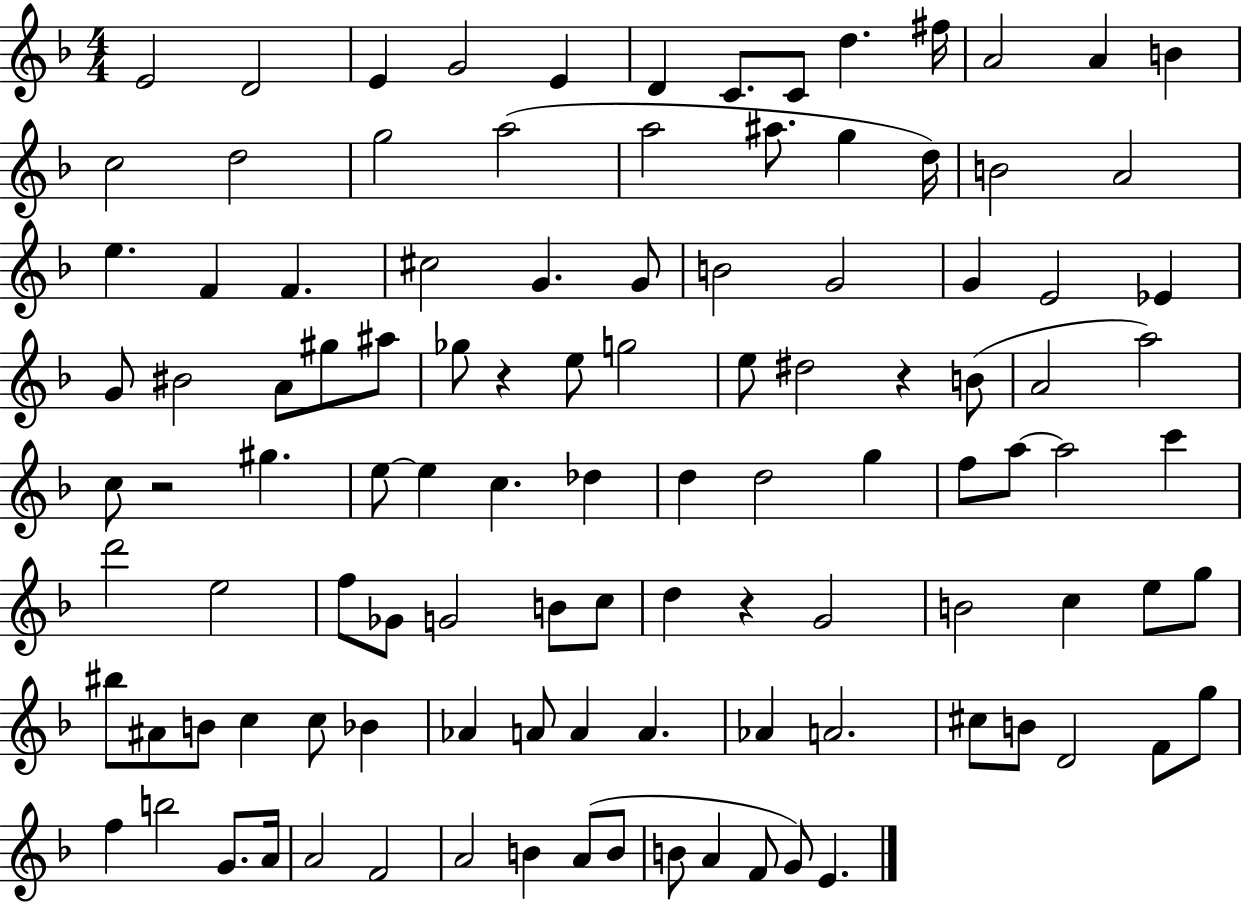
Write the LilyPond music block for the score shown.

{
  \clef treble
  \numericTimeSignature
  \time 4/4
  \key f \major
  e'2 d'2 | e'4 g'2 e'4 | d'4 c'8. c'8 d''4. fis''16 | a'2 a'4 b'4 | \break c''2 d''2 | g''2 a''2( | a''2 ais''8. g''4 d''16) | b'2 a'2 | \break e''4. f'4 f'4. | cis''2 g'4. g'8 | b'2 g'2 | g'4 e'2 ees'4 | \break g'8 bis'2 a'8 gis''8 ais''8 | ges''8 r4 e''8 g''2 | e''8 dis''2 r4 b'8( | a'2 a''2) | \break c''8 r2 gis''4. | e''8~ e''4 c''4. des''4 | d''4 d''2 g''4 | f''8 a''8~ a''2 c'''4 | \break d'''2 e''2 | f''8 ges'8 g'2 b'8 c''8 | d''4 r4 g'2 | b'2 c''4 e''8 g''8 | \break bis''8 ais'8 b'8 c''4 c''8 bes'4 | aes'4 a'8 a'4 a'4. | aes'4 a'2. | cis''8 b'8 d'2 f'8 g''8 | \break f''4 b''2 g'8. a'16 | a'2 f'2 | a'2 b'4 a'8( b'8 | b'8 a'4 f'8 g'8) e'4. | \break \bar "|."
}